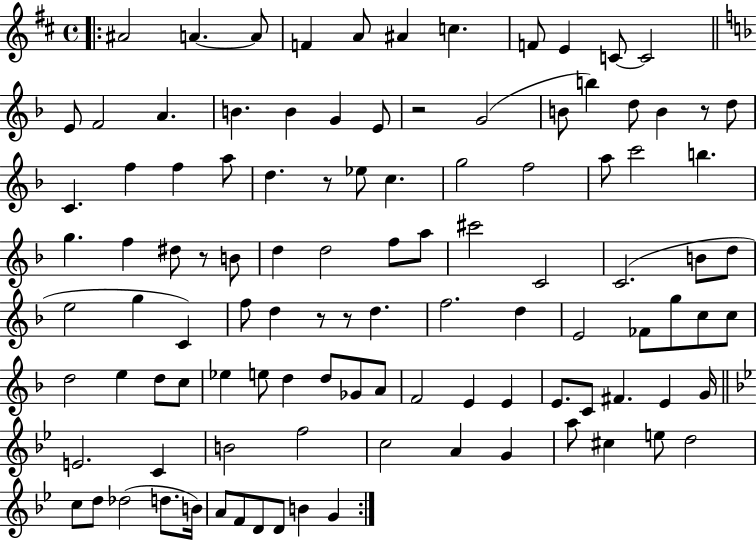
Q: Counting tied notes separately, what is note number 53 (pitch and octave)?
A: F5